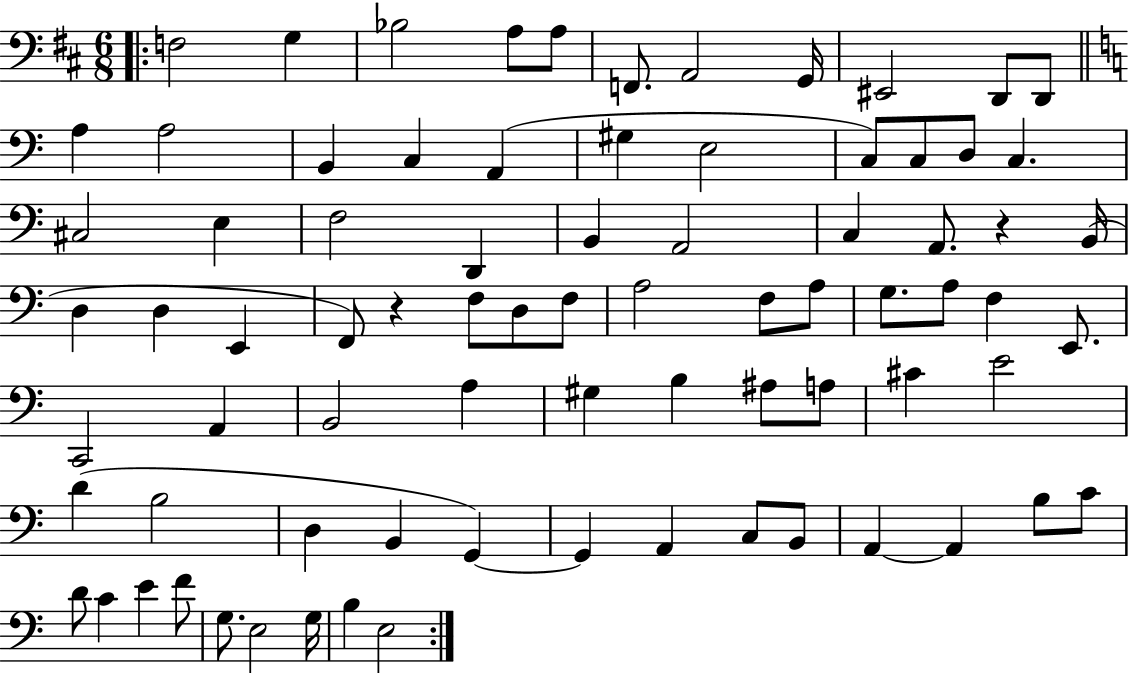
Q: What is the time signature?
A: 6/8